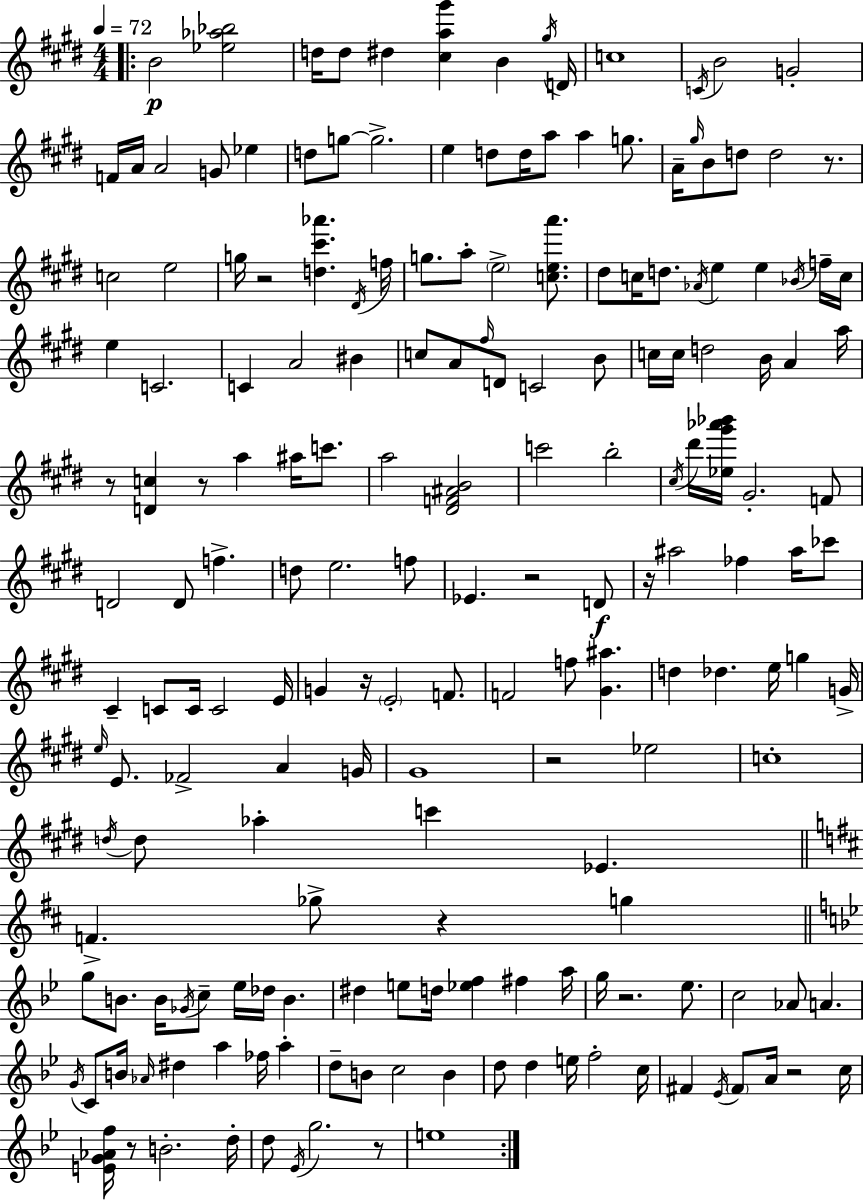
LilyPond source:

{
  \clef treble
  \numericTimeSignature
  \time 4/4
  \key e \major
  \tempo 4 = 72
  \repeat volta 2 { \bar ".|:" b'2\p <ees'' aes'' bes''>2 | d''16 d''8 dis''4 <cis'' a'' gis'''>4 b'4 \acciaccatura { gis''16 } d'16 | c''1 | \acciaccatura { c'16 } b'2 g'2-. | \break f'16 a'16 a'2 g'8 ees''4 | d''8 g''8~ g''2.-> | e''4 d''8 d''16 a''8 a''4 g''8. | a'16-- \grace { gis''16 } b'8 d''8 d''2 r8. | \break c''2 e''2 | g''16 r2 <d'' cis''' aes'''>4. \acciaccatura { dis'16 } f''16 | g''8. a''8-. \parenthesize e''2-> <c'' e'' a'''>8. | dis''8 c''16 d''8. \acciaccatura { aes'16 } e''4 e''4 \acciaccatura { bes'16 } f''16-- c''16 | \break e''4 c'2. | c'4 a'2 bis'4 | c''8 a'8 \grace { fis''16 } d'8 c'2 b'8 | c''16 c''16 d''2 b'16 a'4 a''16 | \break r8 <d' c''>4 r8 a''4 ais''16 c'''8. | a''2 <dis' f' ais' b'>2 | c'''2 b''2-. | \acciaccatura { cis''16 } dis'''16 <ees'' gis''' aes''' bes'''>16 gis'2.-. f'8 | \break d'2 d'8 f''4.-> | d''8 e''2. f''8 | ees'4. r2 d'8\f | r16 ais''2 fes''4 ais''16 ces'''8 | \break cis'4-- c'8 c'16 c'2 e'16 | g'4 r16 \parenthesize e'2-. f'8. | f'2 f''8 <gis' ais''>4. | d''4 des''4. e''16 g''4 g'16-> | \break \grace { e''16 } e'8. fes'2-> a'4 g'16 | gis'1 | r2 ees''2 | c''1-. | \break \acciaccatura { d''16 } d''8 aes''4-. c'''4 ees'4. | \bar "||" \break \key d \major f'4.-> ges''8-> r4 g''4 | \bar "||" \break \key bes \major g''8 b'8. b'16 \acciaccatura { ges'16 } c''8-- ees''16 des''16 b'4. | dis''4 e''8 d''16 <ees'' f''>4 fis''4 a''16 | g''16 r2. ees''8. | c''2 aes'8 a'4. | \break \acciaccatura { g'16 } c'8 b'16 \grace { aes'16 } dis''4 a''4 fes''16 a''4-. | d''8-- b'8 c''2 b'4 | d''8 d''4 e''16 f''2-. c''16 | fis'4 \acciaccatura { ees'16 } \parenthesize fis'8 a'16 r2 c''16 | \break <e' g' aes' f''>16 r8 b'2.-. d''16-. | d''8 \acciaccatura { ees'16 } g''2. r8 | e''1 | }
}